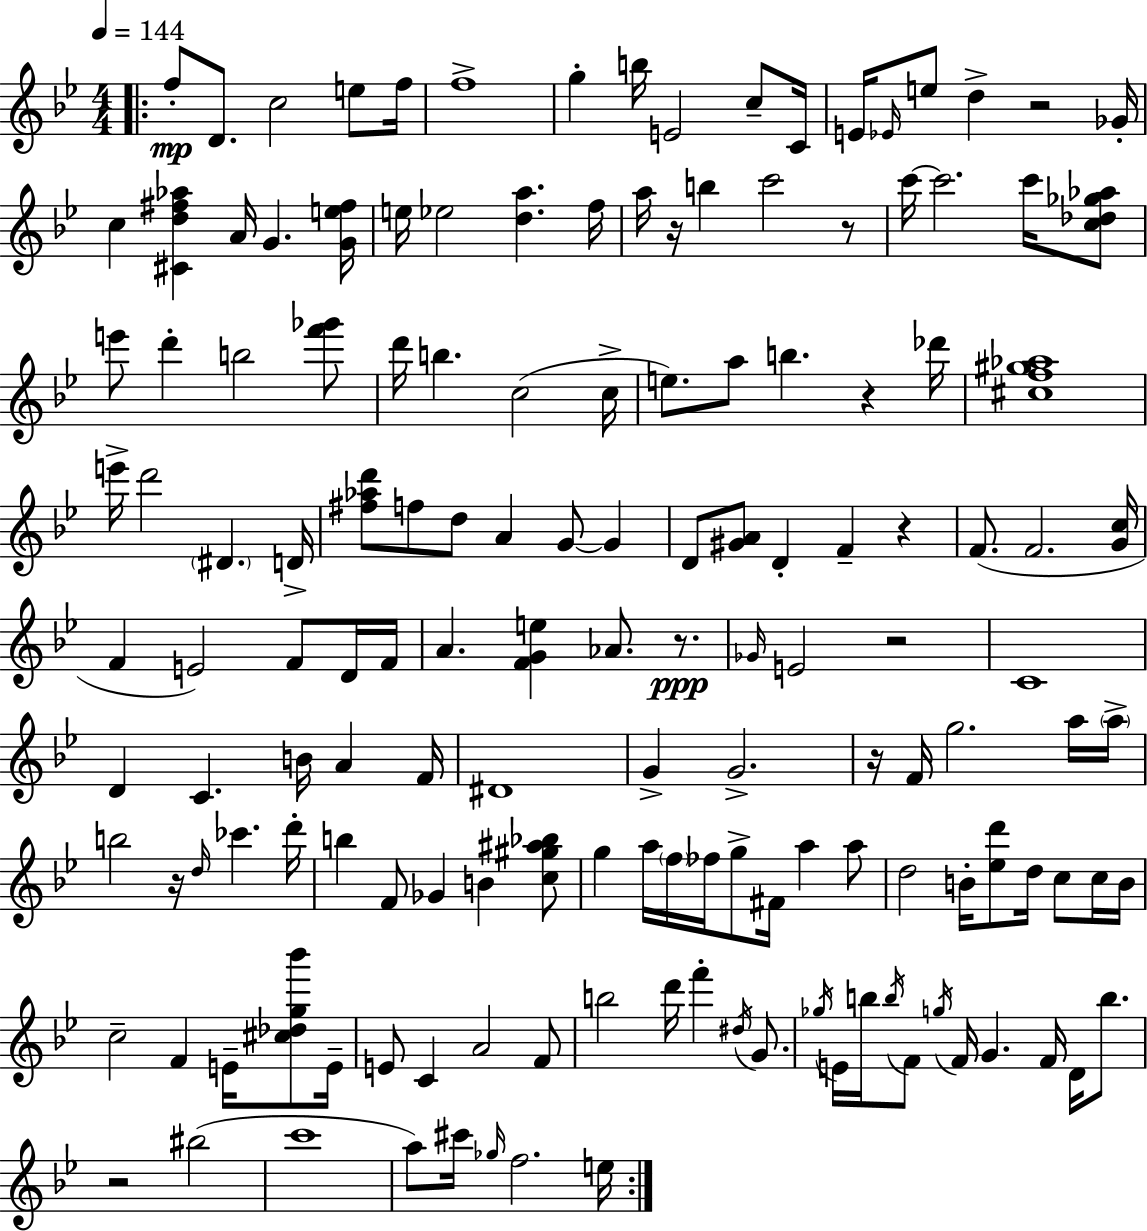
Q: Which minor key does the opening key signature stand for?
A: G minor